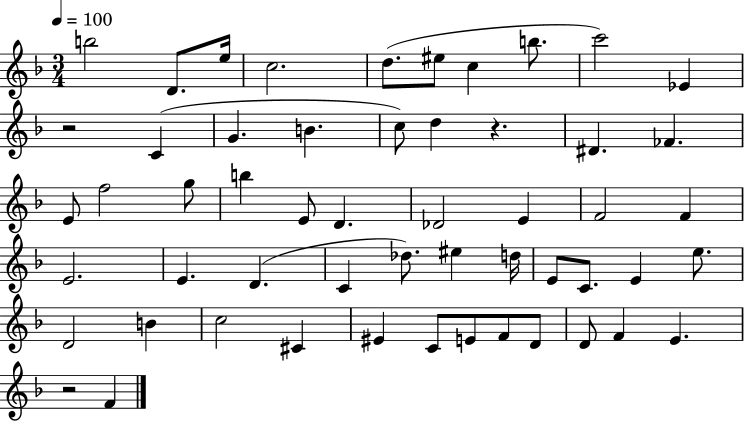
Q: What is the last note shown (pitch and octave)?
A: F4